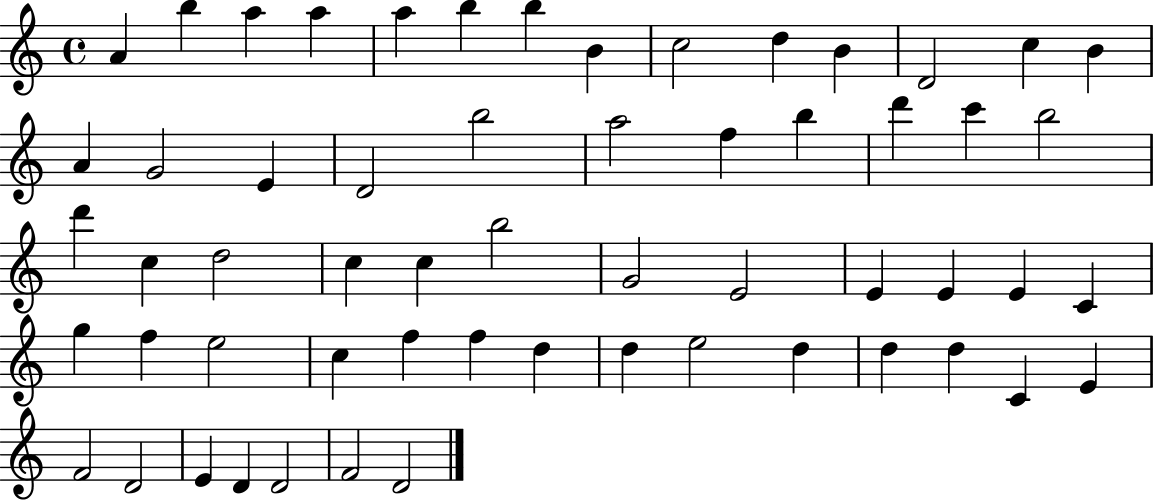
{
  \clef treble
  \time 4/4
  \defaultTimeSignature
  \key c \major
  a'4 b''4 a''4 a''4 | a''4 b''4 b''4 b'4 | c''2 d''4 b'4 | d'2 c''4 b'4 | \break a'4 g'2 e'4 | d'2 b''2 | a''2 f''4 b''4 | d'''4 c'''4 b''2 | \break d'''4 c''4 d''2 | c''4 c''4 b''2 | g'2 e'2 | e'4 e'4 e'4 c'4 | \break g''4 f''4 e''2 | c''4 f''4 f''4 d''4 | d''4 e''2 d''4 | d''4 d''4 c'4 e'4 | \break f'2 d'2 | e'4 d'4 d'2 | f'2 d'2 | \bar "|."
}